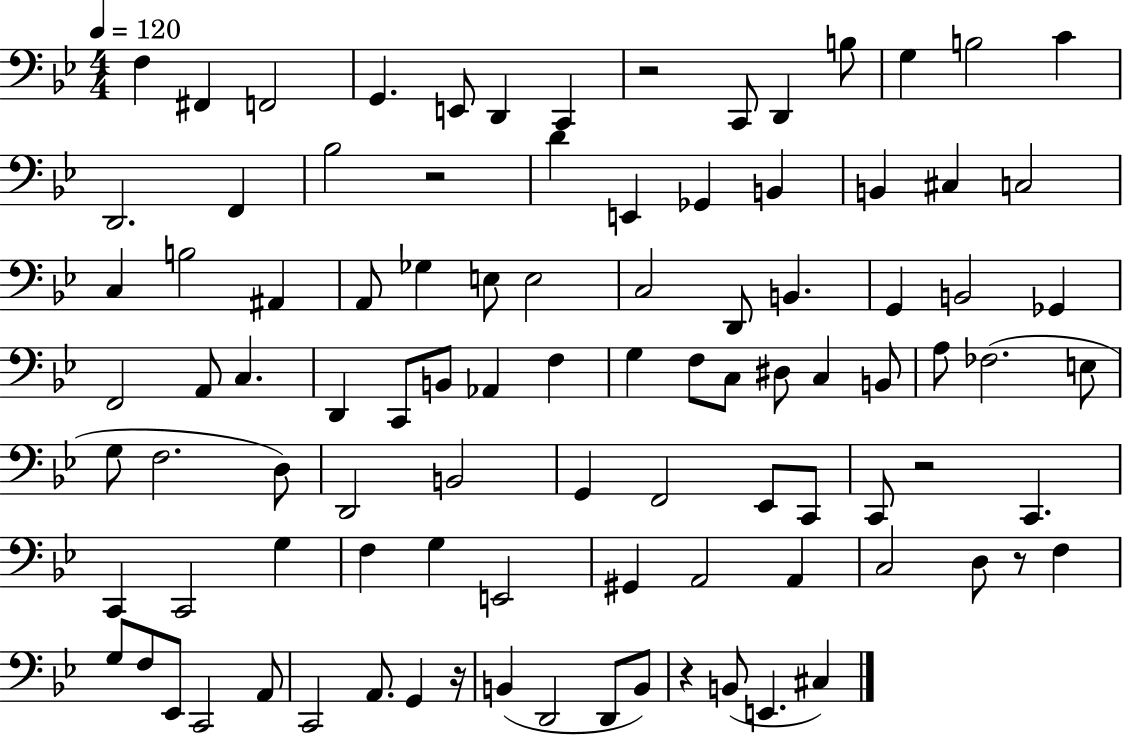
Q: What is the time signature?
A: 4/4